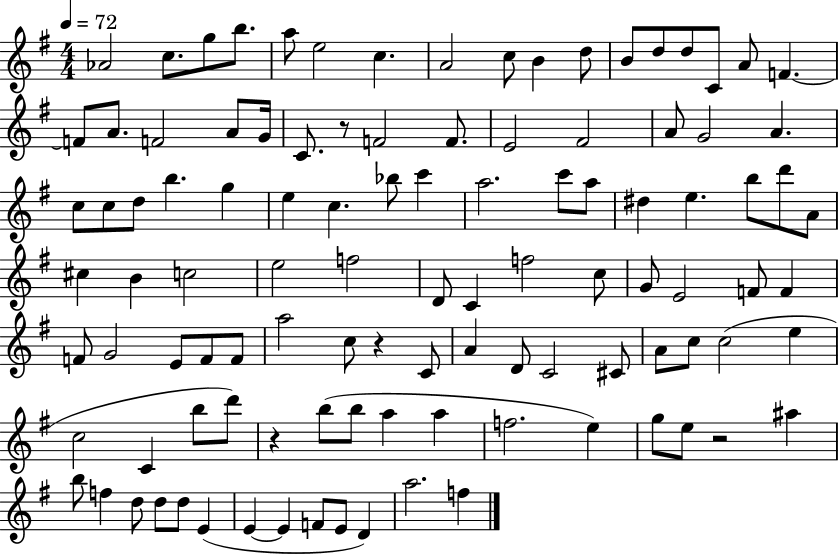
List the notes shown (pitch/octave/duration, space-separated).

Ab4/h C5/e. G5/e B5/e. A5/e E5/h C5/q. A4/h C5/e B4/q D5/e B4/e D5/e D5/e C4/e A4/e F4/q. F4/e A4/e. F4/h A4/e G4/s C4/e. R/e F4/h F4/e. E4/h F#4/h A4/e G4/h A4/q. C5/e C5/e D5/e B5/q. G5/q E5/q C5/q. Bb5/e C6/q A5/h. C6/e A5/e D#5/q E5/q. B5/e D6/e A4/e C#5/q B4/q C5/h E5/h F5/h D4/e C4/q F5/h C5/e G4/e E4/h F4/e F4/q F4/e G4/h E4/e F4/e F4/e A5/h C5/e R/q C4/e A4/q D4/e C4/h C#4/e A4/e C5/e C5/h E5/q C5/h C4/q B5/e D6/e R/q B5/e B5/e A5/q A5/q F5/h. E5/q G5/e E5/e R/h A#5/q B5/e F5/q D5/e D5/e D5/e E4/q E4/q E4/q F4/e E4/e D4/q A5/h. F5/q